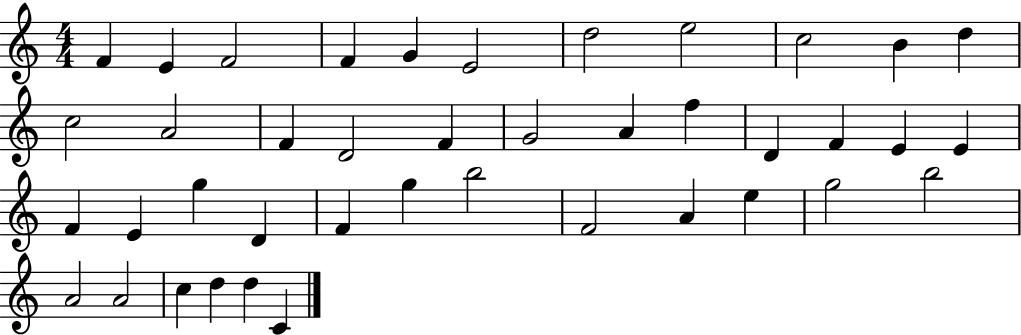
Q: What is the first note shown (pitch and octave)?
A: F4